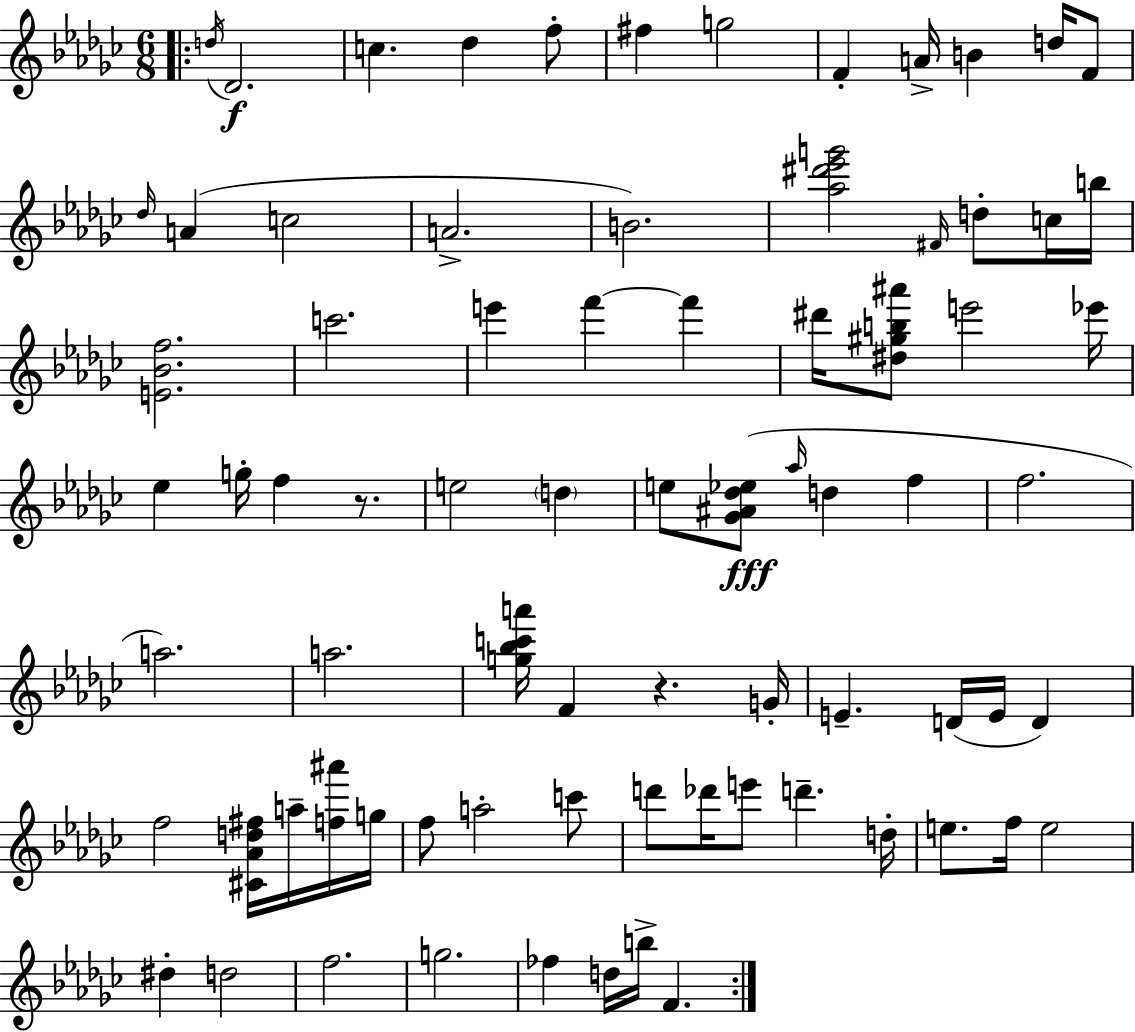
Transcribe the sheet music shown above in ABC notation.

X:1
T:
M:6/8
L:1/8
K:Ebm
|: {/=d/2} !f!_D6 | =c3 d2 .f | ^f2 =g4 | .F2 !accent!=A/2 =B2 =d/2 F |
{d/2} (=A2 =c4 | !accent!=A6 | =B6) | [a^d'e'=g']4 {^F/2} .=d =c/2 =b/2 |
[=EBf]6 | =c'6 | =e'2 f'2- f'2 | ^d'/2 [^d^g=b^a'] =e'4 _e'/2 |
e2 .=g/2 f2 z3/2 | =e4 =d2 | =e (!fff![G^Ad_e] {_a/2} =d2 f2 | f6 |
=a6) | =a6 | [=gb=c'=a']/2 F2 z3 .=G/2 | !tenuto!=E3 (=D/2 =E/2 =D2) |
f4 [^CA=d^f]/2 !tenuto!=a/2 [=f^a']/2 =g/2 | f .=a4 =c' | =d' _d'/2 =e' !tenuto!=d'3 .=d/2 | =e3/2 f/2 =e4 |
.^d2 =d4 | f6 | =g6 | _f2 =d/2 !accent!=b/2 =F3 :|